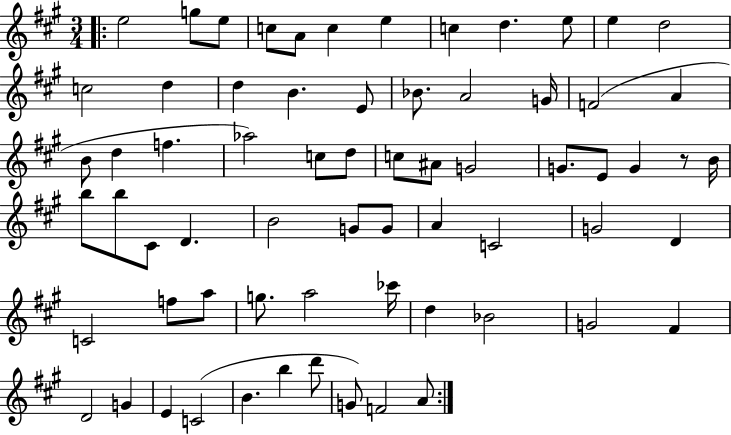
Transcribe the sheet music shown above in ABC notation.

X:1
T:
M:3/4
L:1/8
K:A
|: e4 =g e | =c A =c2 e2 | =c2 d3 e | e2 d4 |
=c4 d2 | d2 B3 E | _B3/2 A4 =G/2 | (=F4 A2 |
B d2 =f3 | _a4) =c d | =c ^A =G4 | =G3/2 E =G2 z B/2 |
b b C D3 | B4 =G =G | A2 =C4 | =G4 D2 |
=C4 =f a | =g3/2 a4 _c'/2 | d2 _B4 | =G4 F2 |
D4 =G2 | E2 (=C4 | B3 b2 d' | =G) =F4 A :|